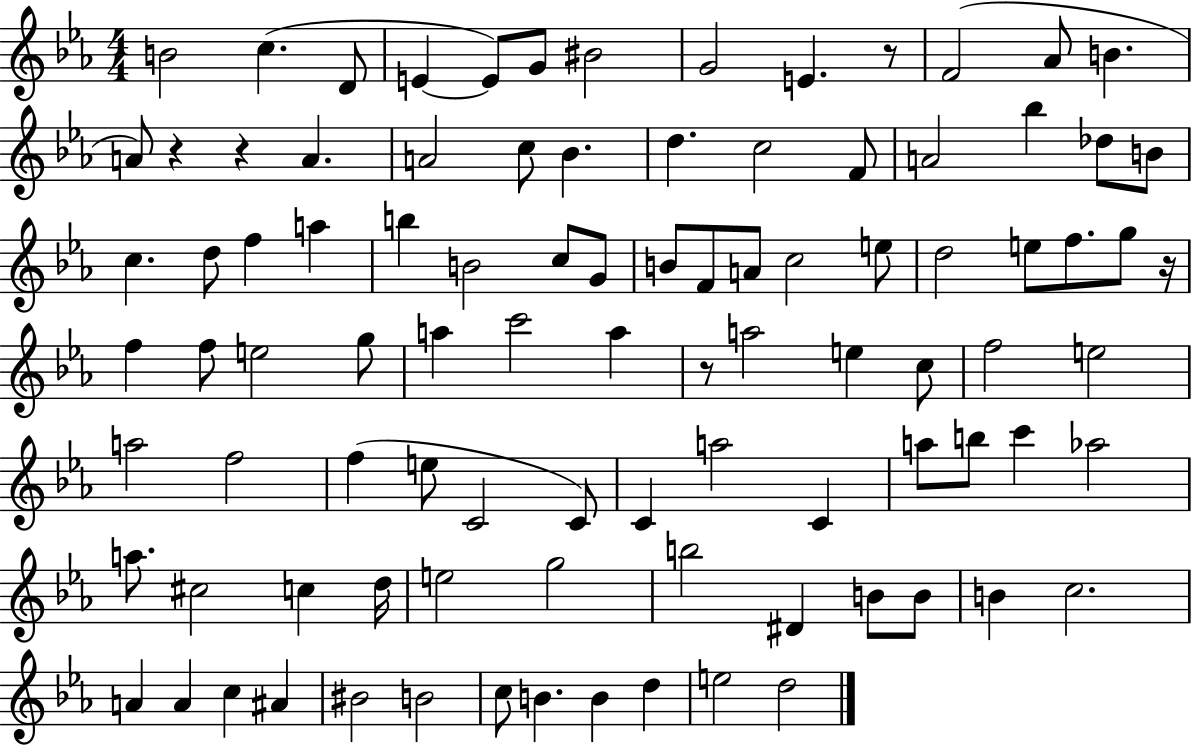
{
  \clef treble
  \numericTimeSignature
  \time 4/4
  \key ees \major
  b'2 c''4.( d'8 | e'4~ e'8) g'8 bis'2 | g'2 e'4. r8 | f'2( aes'8 b'4. | \break a'8) r4 r4 a'4. | a'2 c''8 bes'4. | d''4. c''2 f'8 | a'2 bes''4 des''8 b'8 | \break c''4. d''8 f''4 a''4 | b''4 b'2 c''8 g'8 | b'8 f'8 a'8 c''2 e''8 | d''2 e''8 f''8. g''8 r16 | \break f''4 f''8 e''2 g''8 | a''4 c'''2 a''4 | r8 a''2 e''4 c''8 | f''2 e''2 | \break a''2 f''2 | f''4( e''8 c'2 c'8) | c'4 a''2 c'4 | a''8 b''8 c'''4 aes''2 | \break a''8. cis''2 c''4 d''16 | e''2 g''2 | b''2 dis'4 b'8 b'8 | b'4 c''2. | \break a'4 a'4 c''4 ais'4 | bis'2 b'2 | c''8 b'4. b'4 d''4 | e''2 d''2 | \break \bar "|."
}